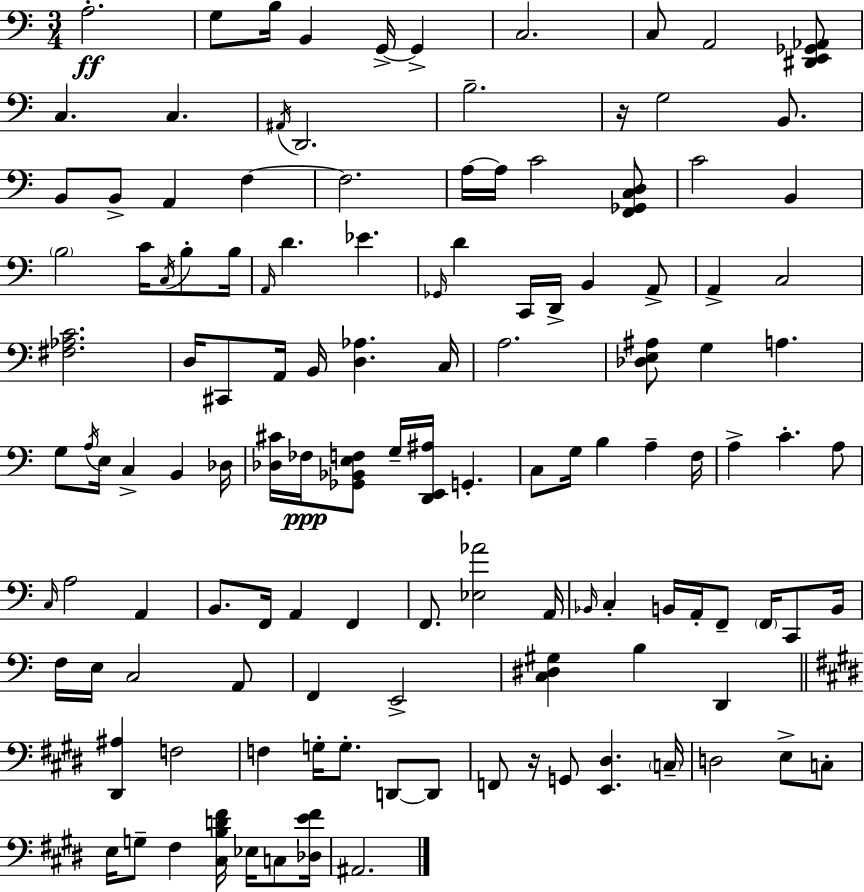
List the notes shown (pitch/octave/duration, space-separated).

A3/h. G3/e B3/s B2/q G2/s G2/q C3/h. C3/e A2/h [D#2,E2,Gb2,Ab2]/e C3/q. C3/q. {A#2/s} D2/h. B3/h. R/s G3/h B2/e. B2/e B2/e A2/q F3/q F3/h. A3/s A3/s C4/h [F2,Gb2,C3,D3]/e C4/h B2/q B3/h C4/s {C3/s} B3/e B3/s {A2/s} D4/q. Eb4/q. {Gb2/s} D4/q C2/s D2/s B2/q A2/e A2/q C3/h [F#3,Ab3,C4]/h. D3/s C#2/e A2/s B2/s [D3,Ab3]/q. C3/s A3/h. [Db3,E3,A#3]/e G3/q A3/q. G3/e {A3/s} E3/s C3/q B2/q Db3/s [Db3,C#4]/s Fb3/s [Gb2,Bb2,E3,F3]/e G3/s [D2,E2,A#3]/s G2/q. C3/e G3/s B3/q A3/q F3/s A3/q C4/q. A3/e {C3/s} A3/h A2/q B2/e. F2/s A2/q F2/q F2/e. [Eb3,Ab4]/h A2/s {Bb2/s} C3/q B2/s A2/s F2/e F2/s C2/e B2/s F3/s E3/s C3/h A2/e F2/q E2/h [C3,D#3,G#3]/q B3/q D2/q [D#2,A#3]/q F3/h F3/q G3/s G3/e. D2/e D2/e F2/e R/s G2/e [E2,D#3]/q. C3/s D3/h E3/e C3/e E3/s G3/e F#3/q [C#3,B3,D4,F#4]/s Eb3/s C3/e [Db3,E4,F#4]/s A#2/h.